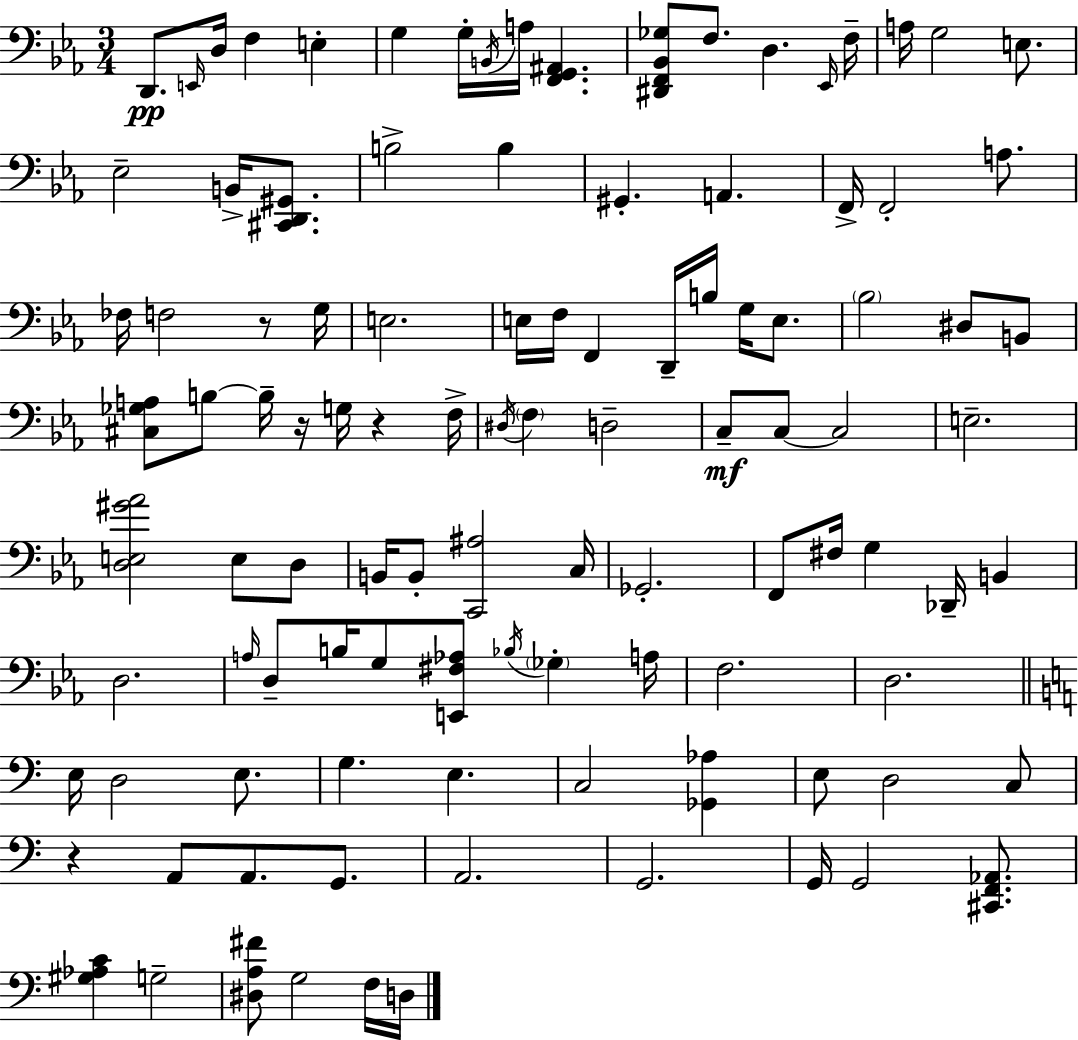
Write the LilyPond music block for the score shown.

{
  \clef bass
  \numericTimeSignature
  \time 3/4
  \key c \minor
  d,8.\pp \grace { e,16 } d16 f4 e4-. | g4 g16-. \acciaccatura { b,16 } a16 <f, g, ais,>4. | <dis, f, bes, ges>8 f8. d4. \grace { ees,16 } f16-- | a16 g2 e8. | \break ees2-- b,16-> <cis, d, gis,>8. | b2-> b4 | gis,4.-. a,4. | f,16-> f,2-. a8. | \break fes16 f2 r8 g16 | e2. | e16 f16 f,4 d,16-- b16 g16 e8. | \parenthesize bes2 dis8 b,8 | \break <cis ges a>8 b8~ b16-- r16 g16 r4 f16-> | \acciaccatura { dis16 } \parenthesize f4 d2-- | c8--\mf c8~ c2 | e2.-- | \break <d e gis' aes'>2 e8 d8 | b,16 b,8-. <c, ais>2 c16 | ges,2.-. | f,8 fis16 g4 des,16-- b,4 | \break d2. | \grace { a16 } d8-- b16 g8 <e, fis aes>8 \acciaccatura { bes16 } \parenthesize ges4-. a16 | f2. | d2. | \break \bar "||" \break \key c \major e16 d2 e8. | g4. e4. | c2 <ges, aes>4 | e8 d2 c8 | \break r4 a,8 a,8. g,8. | a,2. | g,2. | g,16 g,2 <cis, f, aes,>8. | \break <gis aes c'>4 g2-- | <dis a fis'>8 g2 f16 d16 | \bar "|."
}